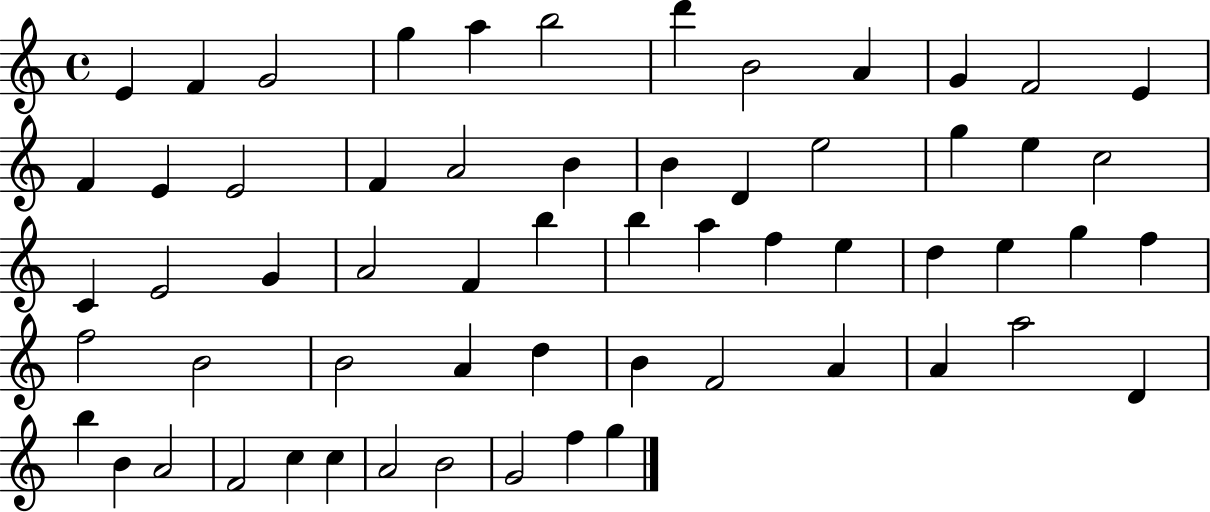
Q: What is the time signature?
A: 4/4